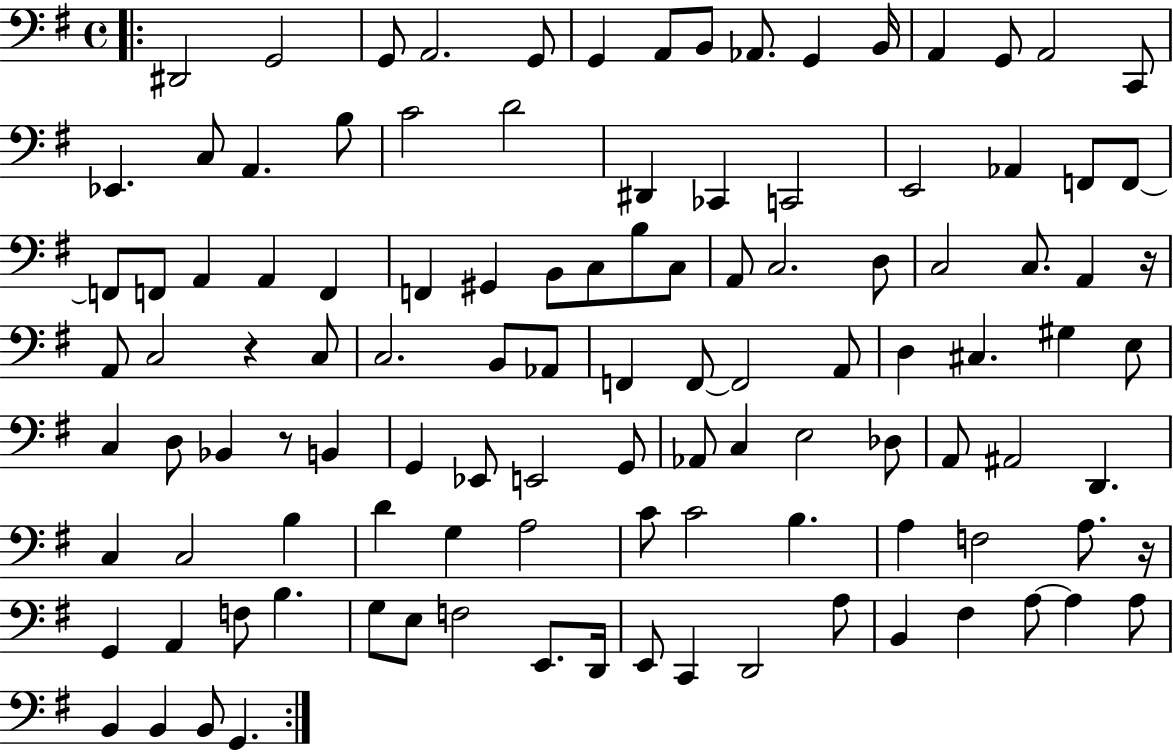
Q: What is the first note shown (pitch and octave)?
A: D#2